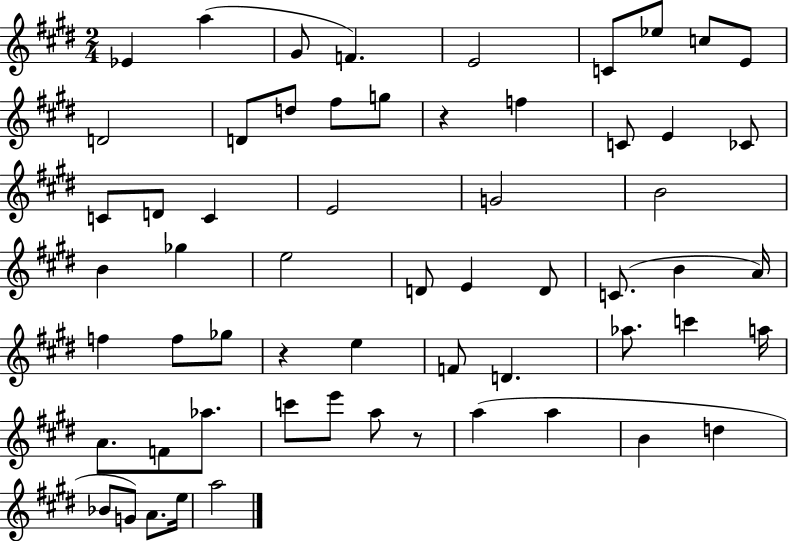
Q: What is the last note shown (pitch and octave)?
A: A5